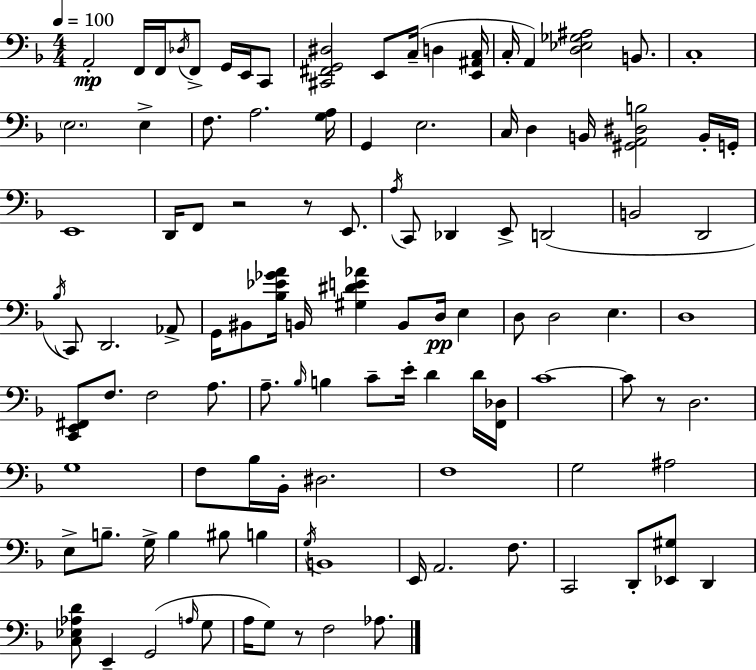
X:1
T:
M:4/4
L:1/8
Q:1/4=100
K:Dm clef=bass
!mp!.A,,4 F,,/2 F,,/2 {/_D,/2} !accent!F,, G,,/2 E,,/2 C,, | [^C,,^F,,G,,^D,]4 E,, (!tenuto!=C,/2 =D,2 [E,,^A,,=C,]/2 | .C,/2 A,,2) [D,_E,_G,^A,]4 =B,,3/2 | .C,8 |
E,6 !accent!E,2 | F,3/2 A,6 [G,A,]/2 | G,,2 E,6 | C,/2 D,2 =B,,/2 [^G,,A,,^D,=B,]4 .=B,,/2 .=G,,/2 |
E,,8 | D,,/2 F,, z4 z E,,3/2 | {/A,/2} C,, _D,,2 !accent!E,, (=D,,4 | =B,,4 D,,4 |
{/B,/2} C,,) D,,6 !accent!_A,, | G,,/2 ^B,, [_B,_E_GA]/2 =B,,/2 [^G,^D=E_A]2 =B,, !pp!=D,/2 =E,2 | D, D,4 E,3 | D,8 |
[C,,E,,^F,,] =F,3/2 =F,4 A,3/2 | !tenuto!A,3/2 {B,/2} =B,2 !tenuto!C .E/2 D2 D/2 [F,,_D,]/2 | C8- | C z D,6 |
G,8 | F, B,/2 .B,,/2 ^D,6 | F,8 | G,4 ^A,4 |
!accent!E, !tenuto!=B,3/2 !accent!G,/2 =B,2 ^B, =B,2 | {/G,/2} =B,,8 | E,,/2 A,,6 F,3/2 | C,,4 .D,, [_E,,^G,] D,,2 |
[C,_E,_A,D] !tenuto!=E,,2 (G,,4 {=A,/2} G, | A,/2 G,) z F,4 _A,3/2 |]